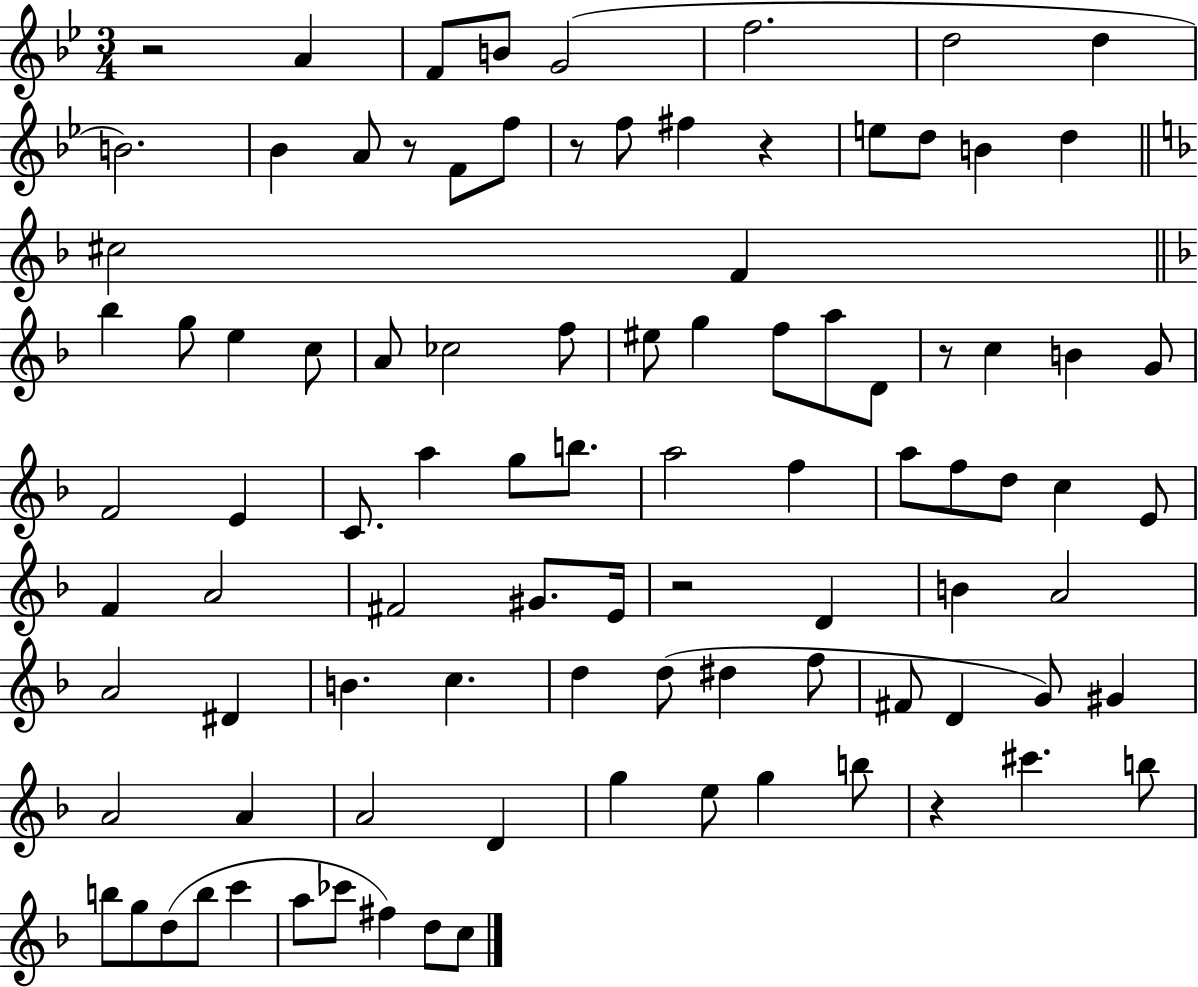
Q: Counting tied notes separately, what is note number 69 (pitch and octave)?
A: A4